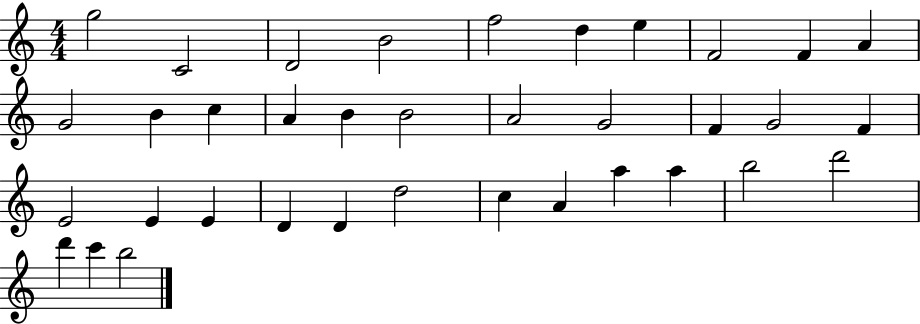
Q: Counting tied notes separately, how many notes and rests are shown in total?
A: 36